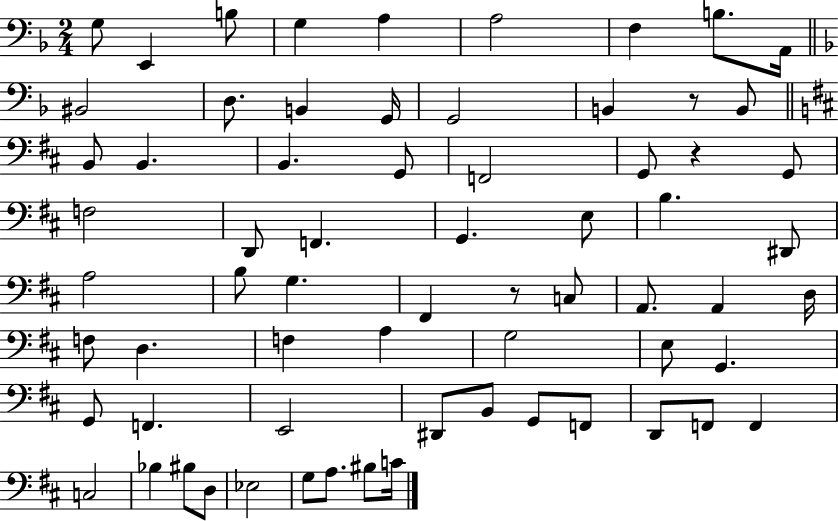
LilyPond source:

{
  \clef bass
  \numericTimeSignature
  \time 2/4
  \key f \major
  g8 e,4 b8 | g4 a4 | a2 | f4 b8. a,16 | \break \bar "||" \break \key f \major bis,2 | d8. b,4 g,16 | g,2 | b,4 r8 b,8 | \break \bar "||" \break \key b \minor b,8 b,4. | b,4. g,8 | f,2 | g,8 r4 g,8 | \break f2 | d,8 f,4. | g,4. e8 | b4. dis,8 | \break a2 | b8 g4. | fis,4 r8 c8 | a,8. a,4 d16 | \break f8 d4. | f4 a4 | g2 | e8 g,4. | \break g,8 f,4. | e,2 | dis,8 b,8 g,8 f,8 | d,8 f,8 f,4 | \break c2 | bes4 bis8 d8 | ees2 | g8 a8. bis8 c'16 | \break \bar "|."
}